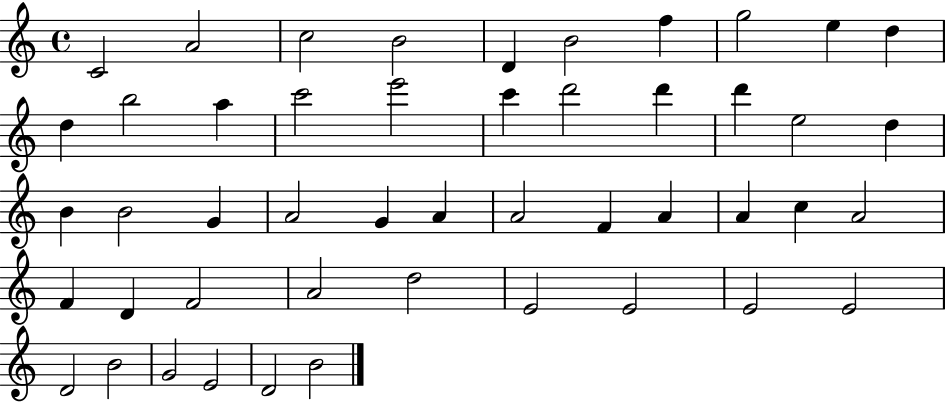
{
  \clef treble
  \time 4/4
  \defaultTimeSignature
  \key c \major
  c'2 a'2 | c''2 b'2 | d'4 b'2 f''4 | g''2 e''4 d''4 | \break d''4 b''2 a''4 | c'''2 e'''2 | c'''4 d'''2 d'''4 | d'''4 e''2 d''4 | \break b'4 b'2 g'4 | a'2 g'4 a'4 | a'2 f'4 a'4 | a'4 c''4 a'2 | \break f'4 d'4 f'2 | a'2 d''2 | e'2 e'2 | e'2 e'2 | \break d'2 b'2 | g'2 e'2 | d'2 b'2 | \bar "|."
}